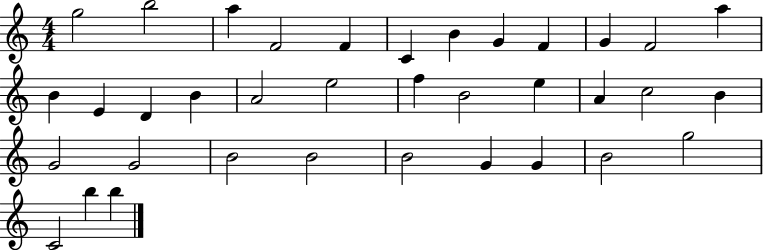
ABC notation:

X:1
T:
M:4/4
L:1/8
K:C
g4 b4 | a2 F4 F2 | C2 B2 G2 F2 | G2 F4 a2 |
B2 E2 D2 B2 | A4 e4 | f2 B4 e2 | A2 c4 B2 |
G4 G4 | B4 B4 | B4 G2 G2 | B4 g4 |
C4 b2 b2 |]